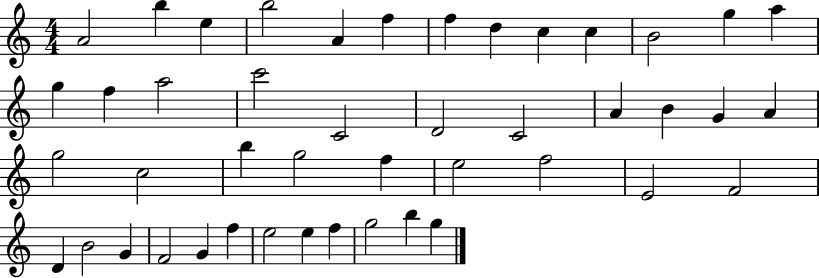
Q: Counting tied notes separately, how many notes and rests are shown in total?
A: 45